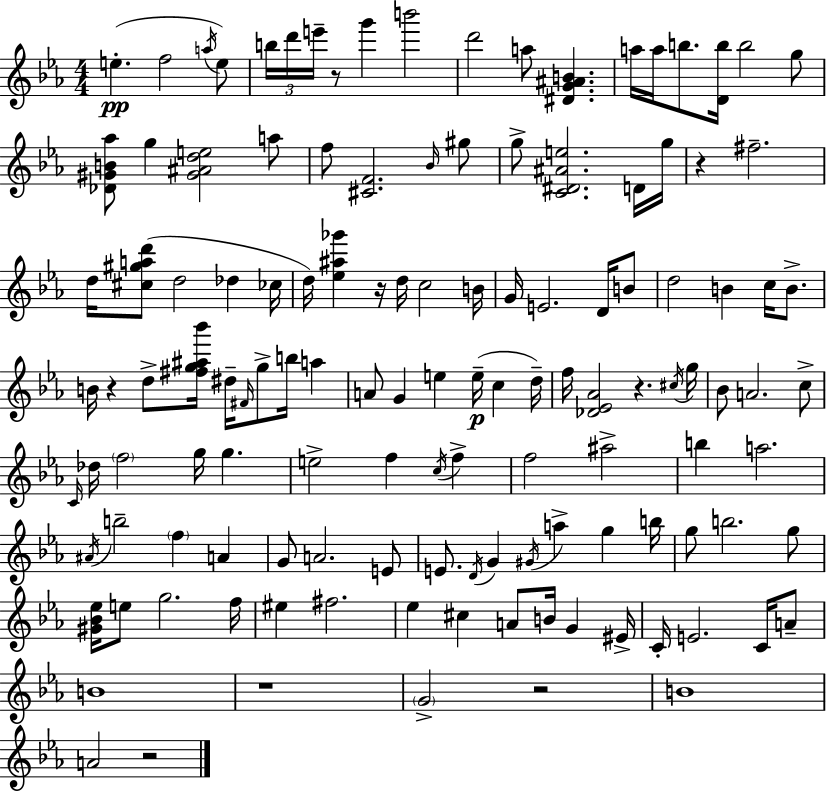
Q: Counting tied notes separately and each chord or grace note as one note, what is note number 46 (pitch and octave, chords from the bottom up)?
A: D5